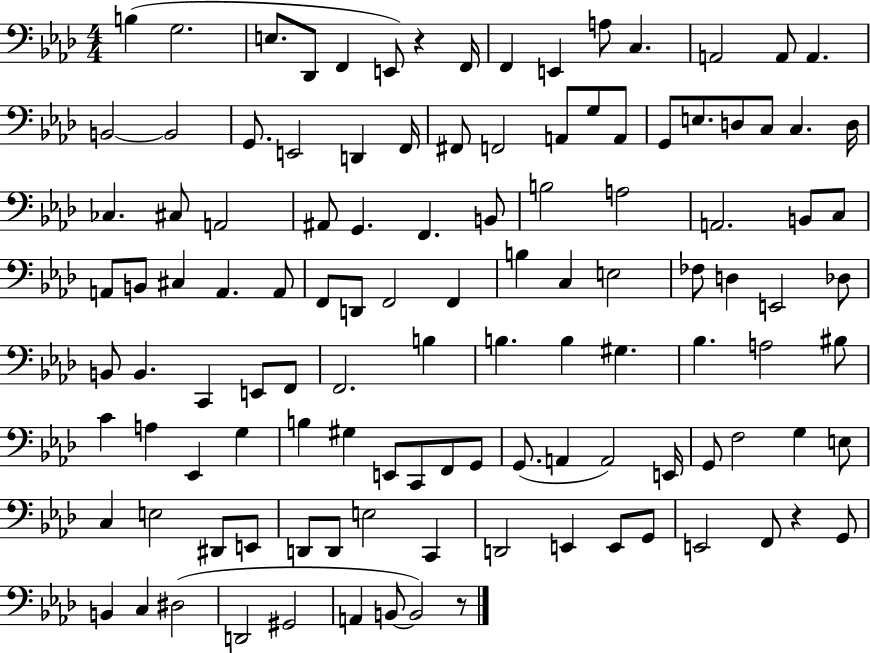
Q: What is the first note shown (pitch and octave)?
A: B3